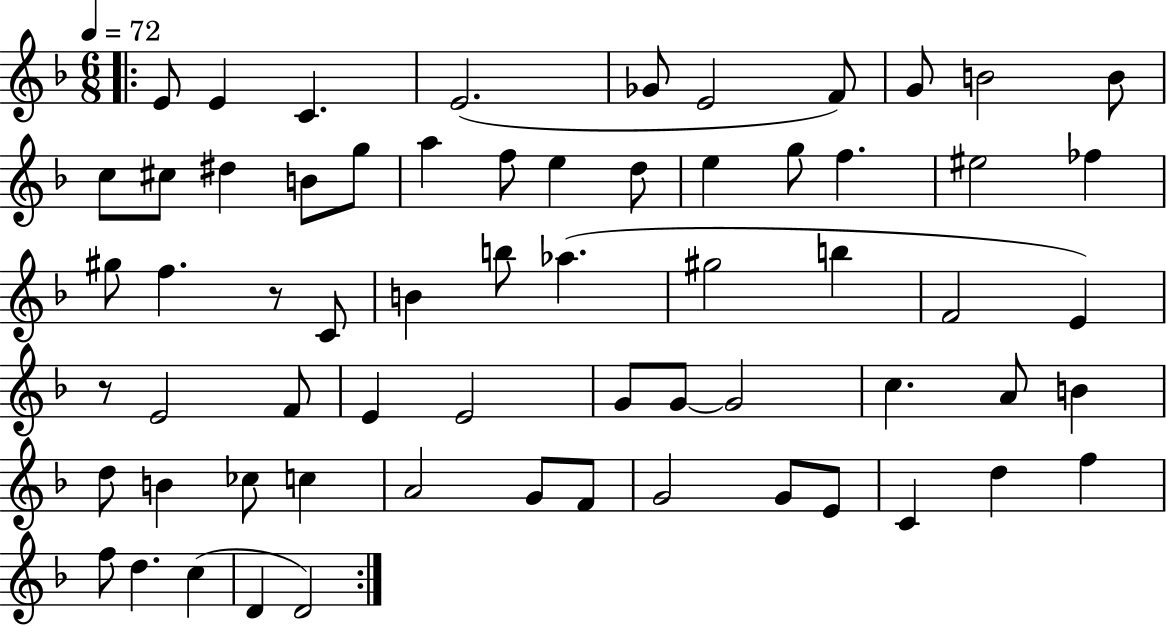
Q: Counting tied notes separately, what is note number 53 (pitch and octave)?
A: G4